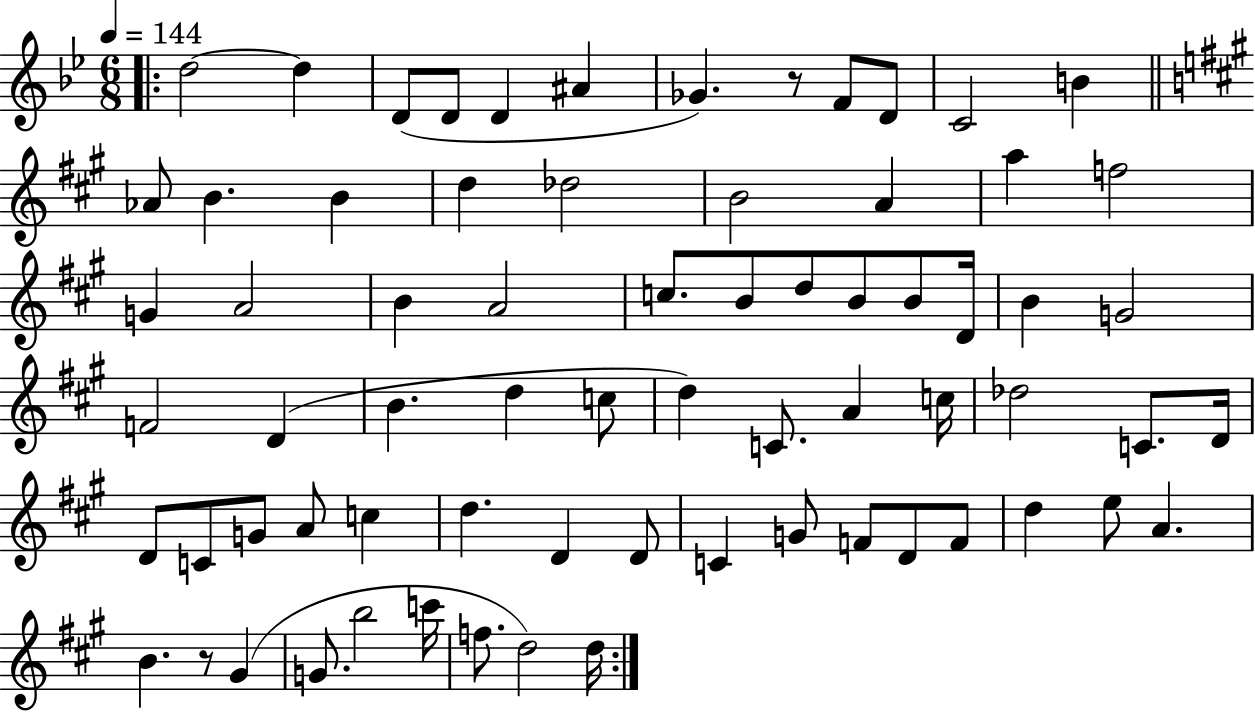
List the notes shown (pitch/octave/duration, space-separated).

D5/h D5/q D4/e D4/e D4/q A#4/q Gb4/q. R/e F4/e D4/e C4/h B4/q Ab4/e B4/q. B4/q D5/q Db5/h B4/h A4/q A5/q F5/h G4/q A4/h B4/q A4/h C5/e. B4/e D5/e B4/e B4/e D4/s B4/q G4/h F4/h D4/q B4/q. D5/q C5/e D5/q C4/e. A4/q C5/s Db5/h C4/e. D4/s D4/e C4/e G4/e A4/e C5/q D5/q. D4/q D4/e C4/q G4/e F4/e D4/e F4/e D5/q E5/e A4/q. B4/q. R/e G#4/q G4/e. B5/h C6/s F5/e. D5/h D5/s